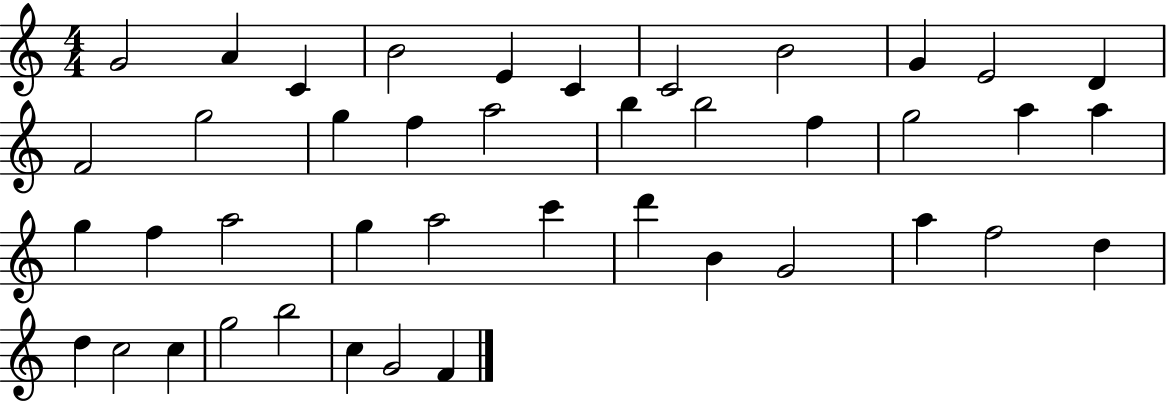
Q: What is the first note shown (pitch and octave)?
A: G4